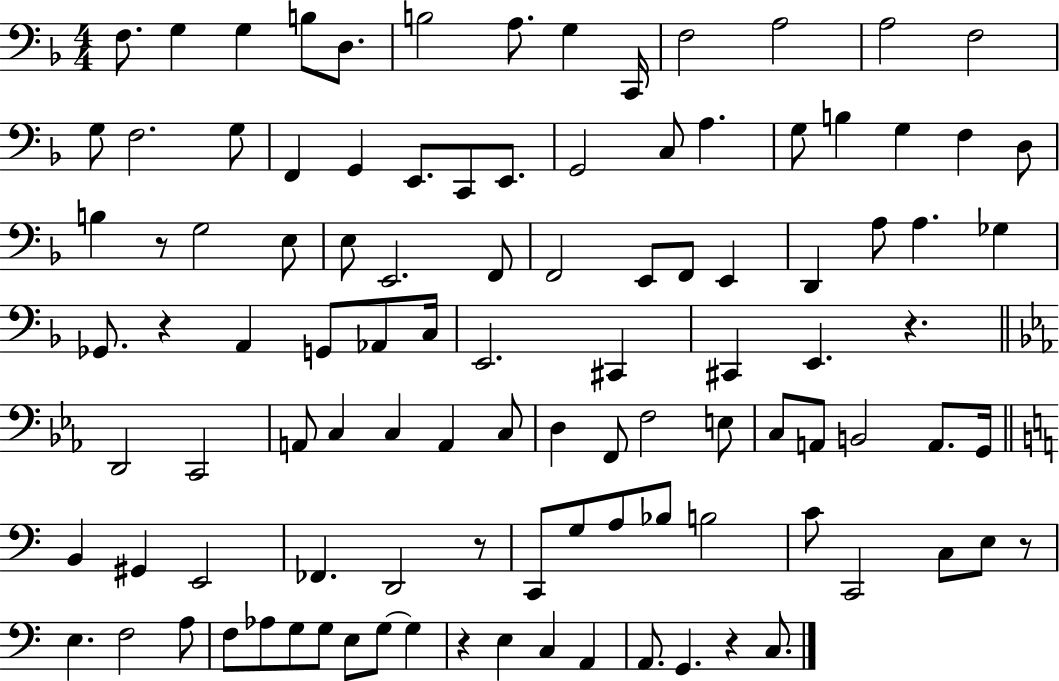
F3/e. G3/q G3/q B3/e D3/e. B3/h A3/e. G3/q C2/s F3/h A3/h A3/h F3/h G3/e F3/h. G3/e F2/q G2/q E2/e. C2/e E2/e. G2/h C3/e A3/q. G3/e B3/q G3/q F3/q D3/e B3/q R/e G3/h E3/e E3/e E2/h. F2/e F2/h E2/e F2/e E2/q D2/q A3/e A3/q. Gb3/q Gb2/e. R/q A2/q G2/e Ab2/e C3/s E2/h. C#2/q C#2/q E2/q. R/q. D2/h C2/h A2/e C3/q C3/q A2/q C3/e D3/q F2/e F3/h E3/e C3/e A2/e B2/h A2/e. G2/s B2/q G#2/q E2/h Fb2/q. D2/h R/e C2/e G3/e A3/e Bb3/e B3/h C4/e C2/h C3/e E3/e R/e E3/q. F3/h A3/e F3/e Ab3/e G3/e G3/e E3/e G3/e G3/q R/q E3/q C3/q A2/q A2/e. G2/q. R/q C3/e.